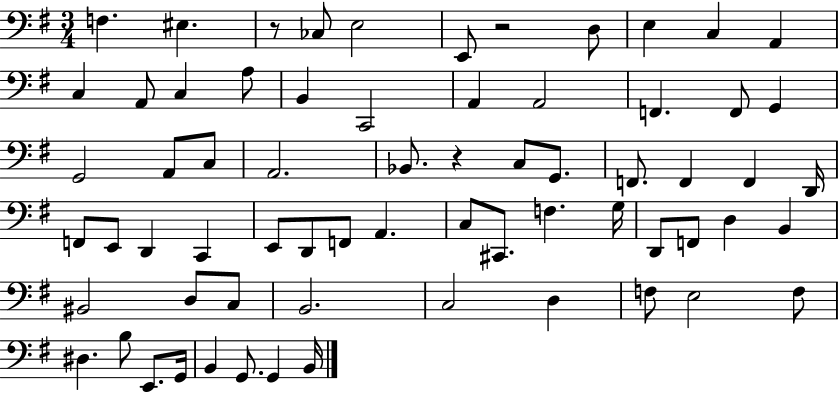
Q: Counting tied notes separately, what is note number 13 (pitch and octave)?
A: A3